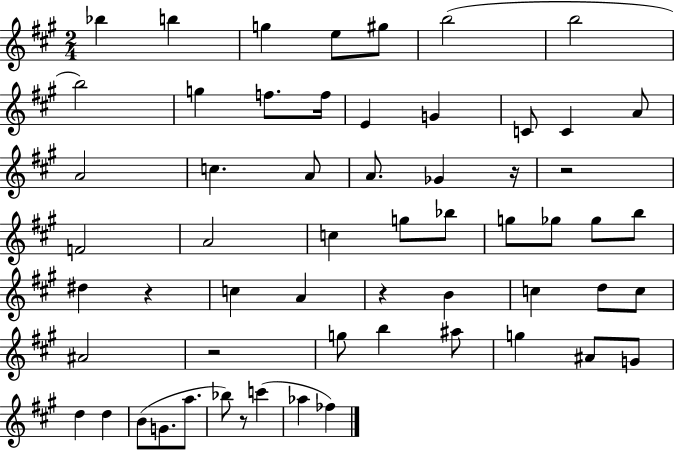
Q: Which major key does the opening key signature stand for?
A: A major